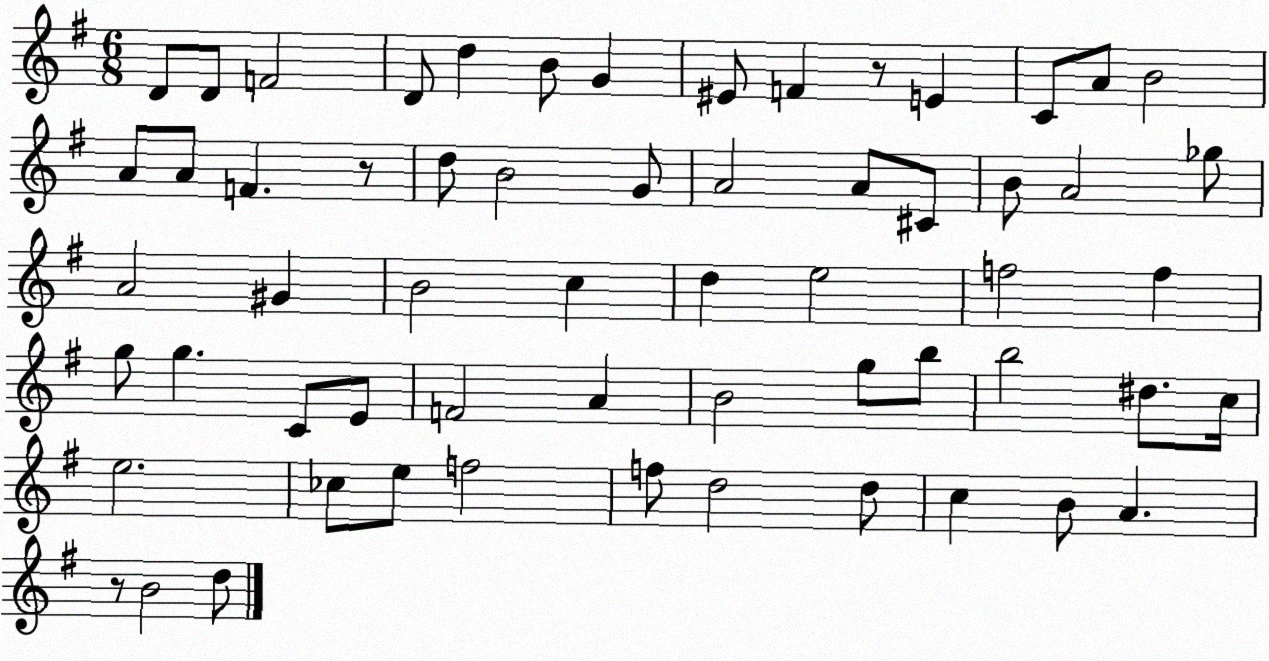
X:1
T:
M:6/8
L:1/8
K:G
D D =F4 | D d2 B G2 | ^E =F2 z =E2 | C A B4 |
A A =F3 z | d B4 G | A4 A ^C | B A4 _g |
A4 ^G2 | B4 c2 | d2 e4 | =f4 =f2 |
g g3 C E | =F4 A2 | B4 g b | b4 ^d3/2 c/2 |
e6 | _c e =f4 | =f d4 d | c2 B A3 |
z B4 d |]